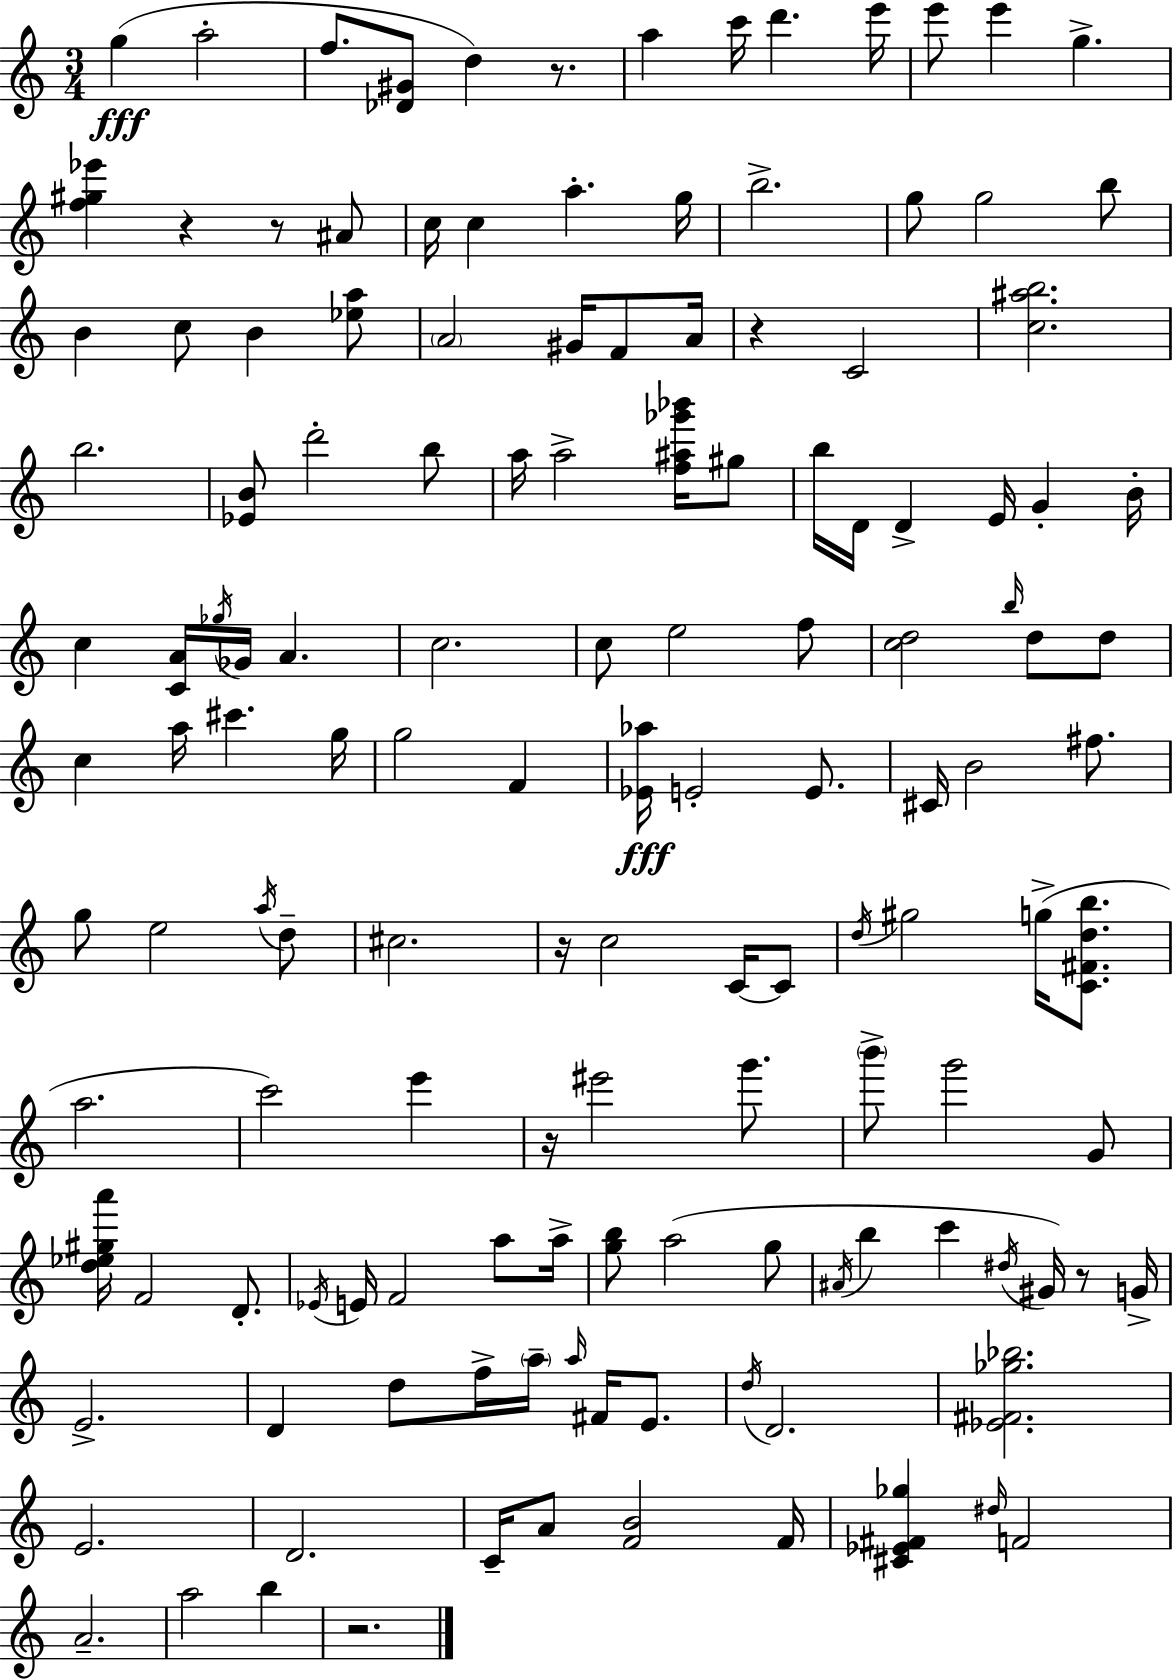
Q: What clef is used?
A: treble